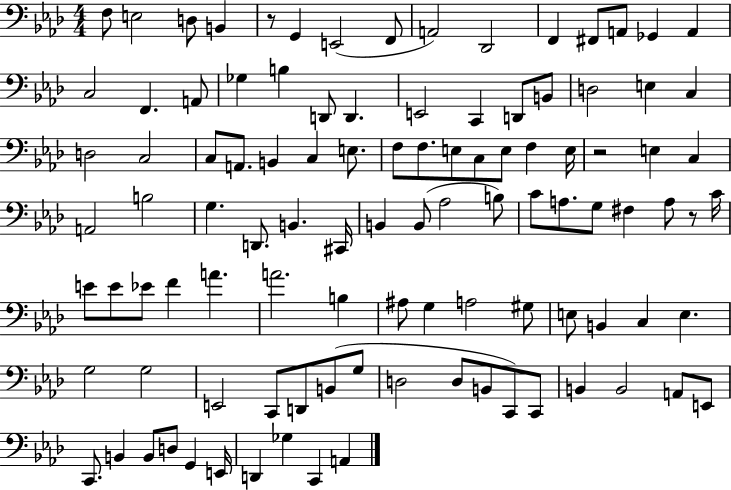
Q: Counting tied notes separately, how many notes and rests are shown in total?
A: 104